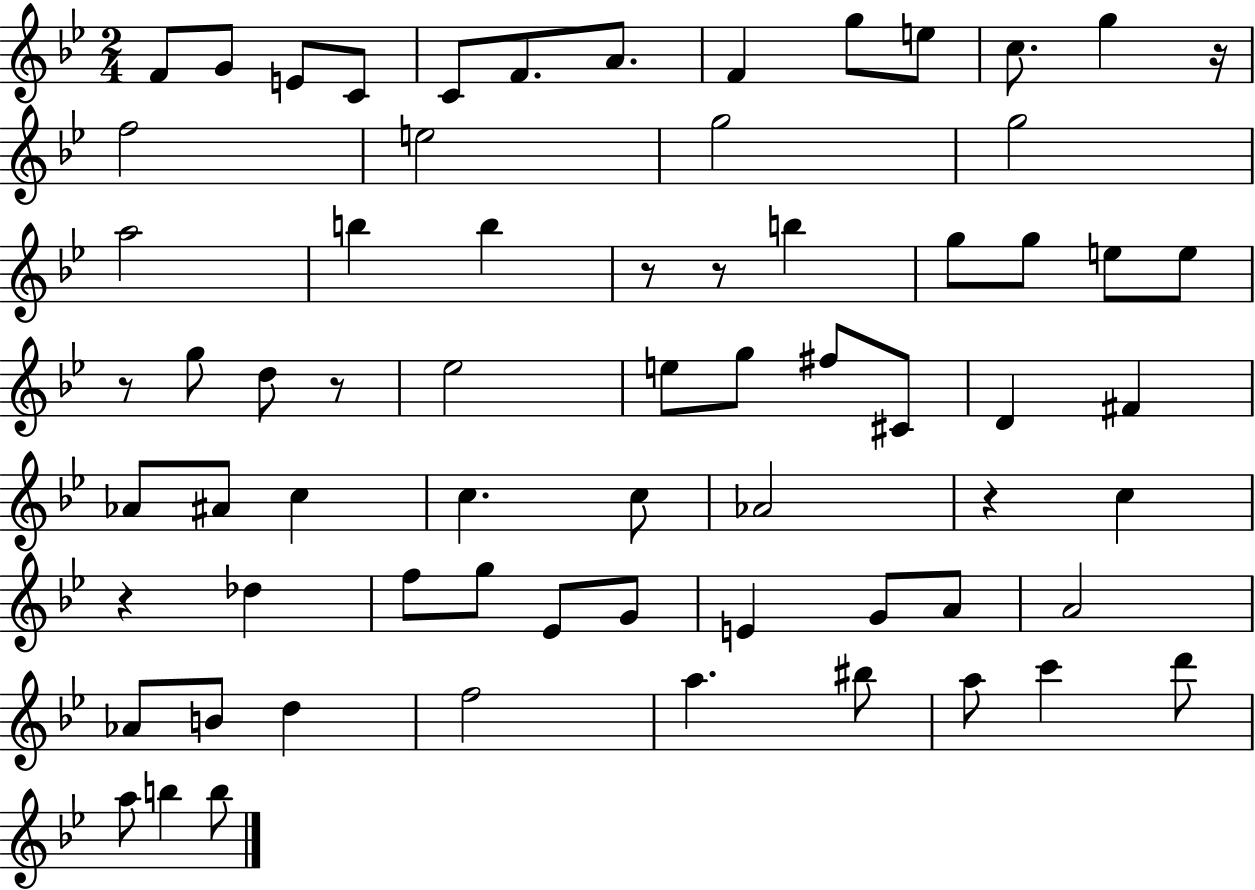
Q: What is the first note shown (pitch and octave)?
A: F4